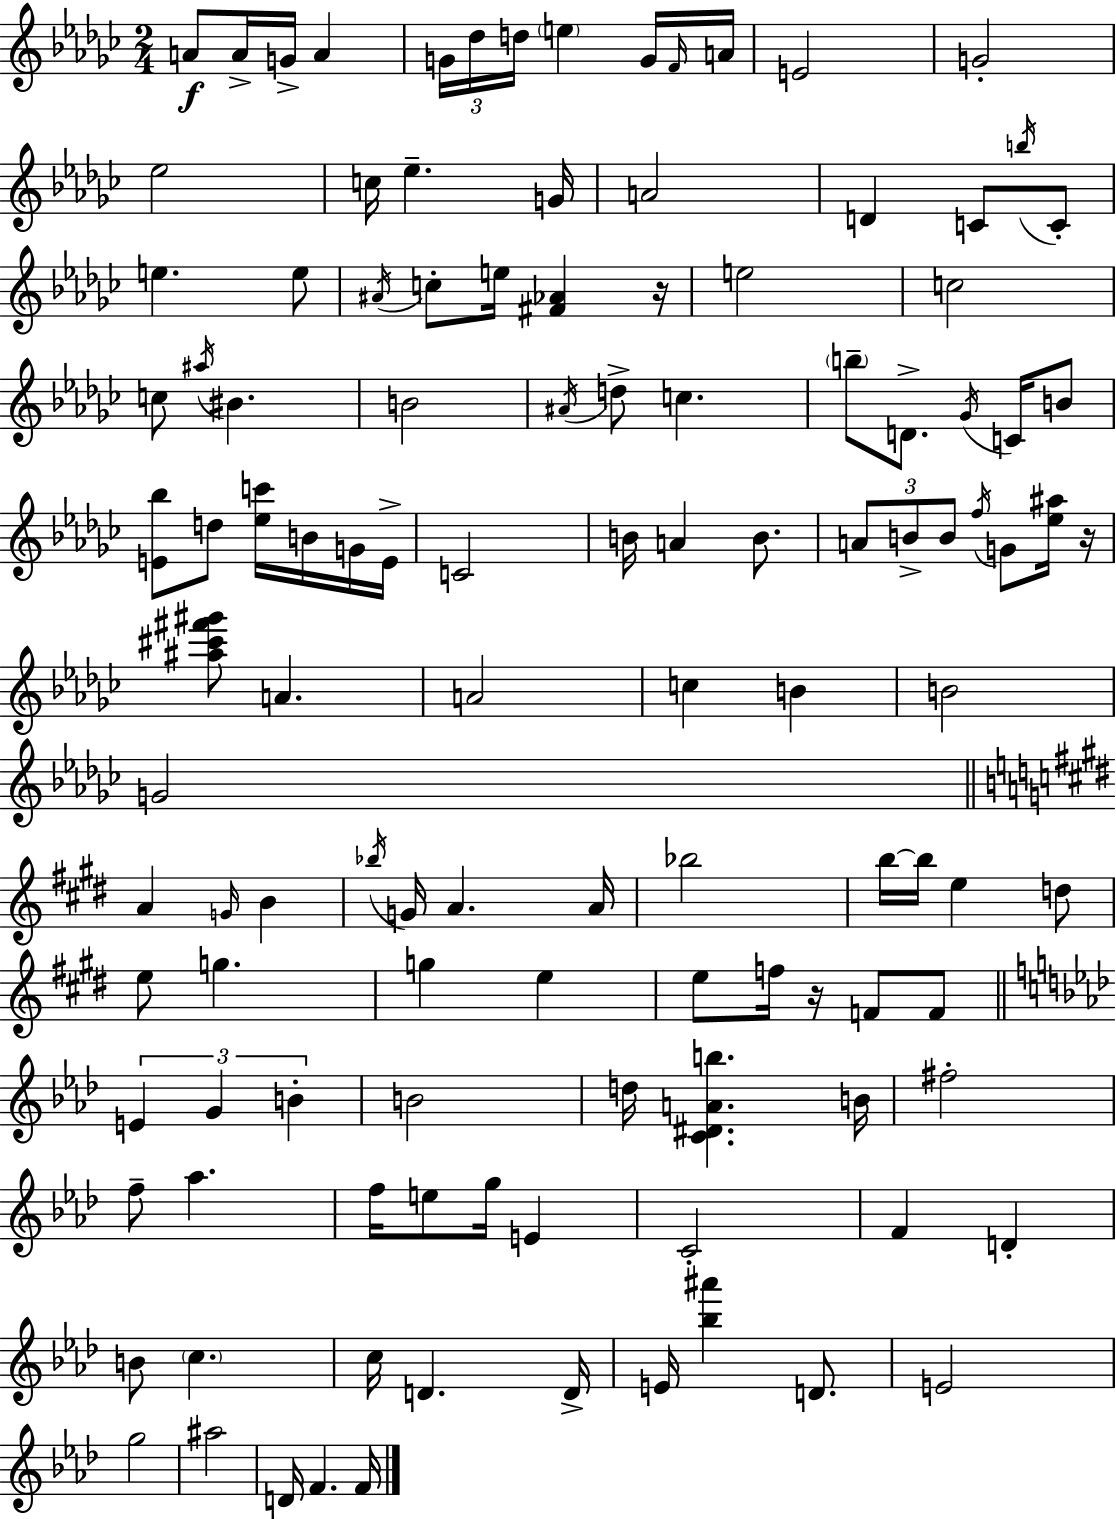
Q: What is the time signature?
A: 2/4